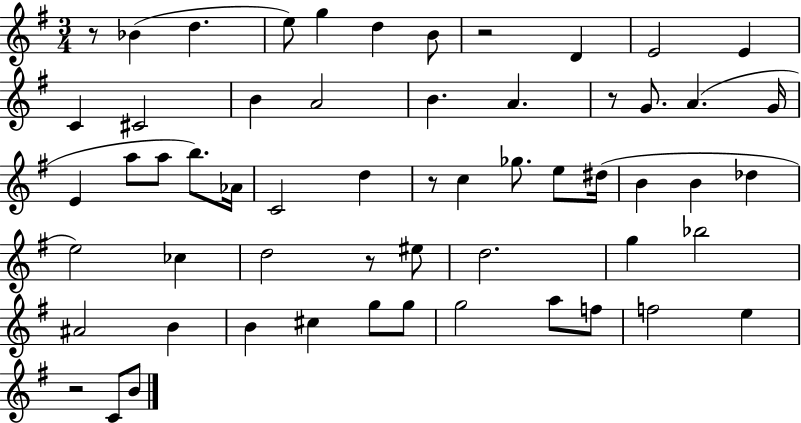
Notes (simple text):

R/e Bb4/q D5/q. E5/e G5/q D5/q B4/e R/h D4/q E4/h E4/q C4/q C#4/h B4/q A4/h B4/q. A4/q. R/e G4/e. A4/q. G4/s E4/q A5/e A5/e B5/e. Ab4/s C4/h D5/q R/e C5/q Gb5/e. E5/e D#5/s B4/q B4/q Db5/q E5/h Cb5/q D5/h R/e E#5/e D5/h. G5/q Bb5/h A#4/h B4/q B4/q C#5/q G5/e G5/e G5/h A5/e F5/e F5/h E5/q R/h C4/e B4/e